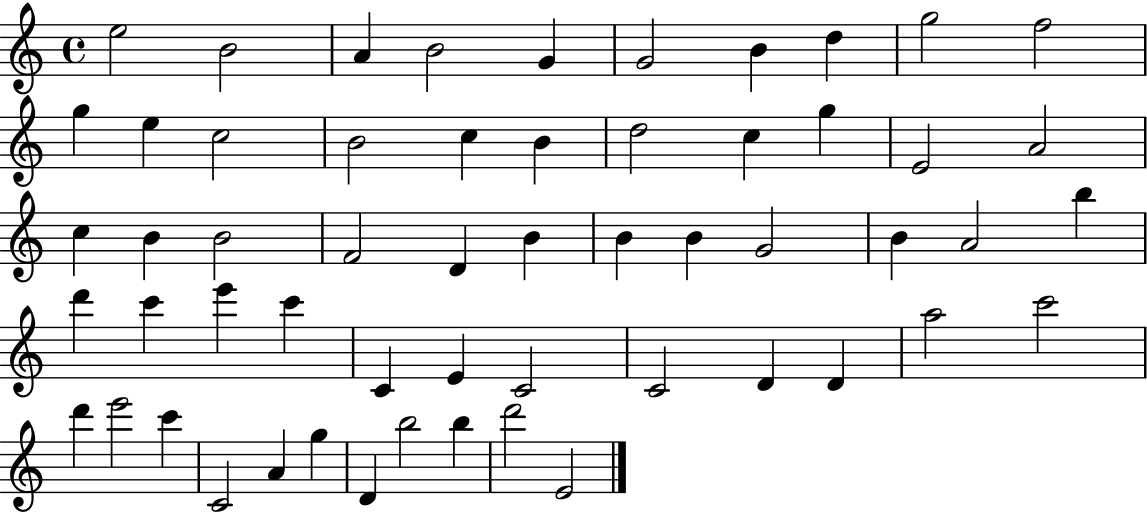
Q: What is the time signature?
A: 4/4